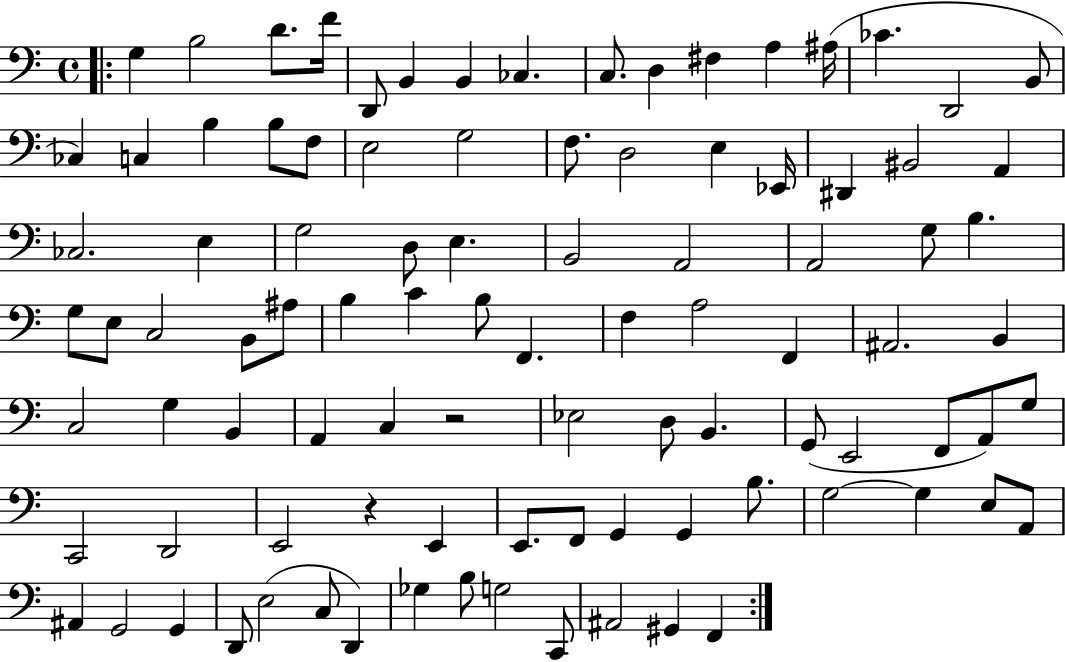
{
  \clef bass
  \time 4/4
  \defaultTimeSignature
  \key c \major
  \repeat volta 2 { \bar ".|:" g4 b2 d'8. f'16 | d,8 b,4 b,4 ces4. | c8. d4 fis4 a4 ais16( | ces'4. d,2 b,8 | \break ces4) c4 b4 b8 f8 | e2 g2 | f8. d2 e4 ees,16 | dis,4 bis,2 a,4 | \break ces2. e4 | g2 d8 e4. | b,2 a,2 | a,2 g8 b4. | \break g8 e8 c2 b,8 ais8 | b4 c'4 b8 f,4. | f4 a2 f,4 | ais,2. b,4 | \break c2 g4 b,4 | a,4 c4 r2 | ees2 d8 b,4. | g,8( e,2 f,8 a,8) g8 | \break c,2 d,2 | e,2 r4 e,4 | e,8. f,8 g,4 g,4 b8. | g2~ g4 e8 a,8 | \break ais,4 g,2 g,4 | d,8 e2( c8 d,4) | ges4 b8 g2 c,8 | ais,2 gis,4 f,4 | \break }
}